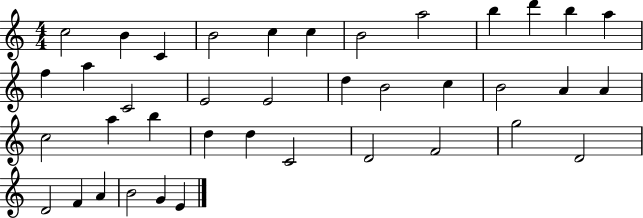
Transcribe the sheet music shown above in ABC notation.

X:1
T:
M:4/4
L:1/8
K:C
c4 B2 C2 | B4 c2 c2 | B4 a4 | b2 d'2 b2 a2 |
f2 a2 C4 | E4 E4 | d2 B4 c2 | B4 A2 A2 |
c4 a2 b2 | d2 d2 C4 | D4 F4 | g4 D4 |
D4 F2 A2 | B4 G2 E2 |]